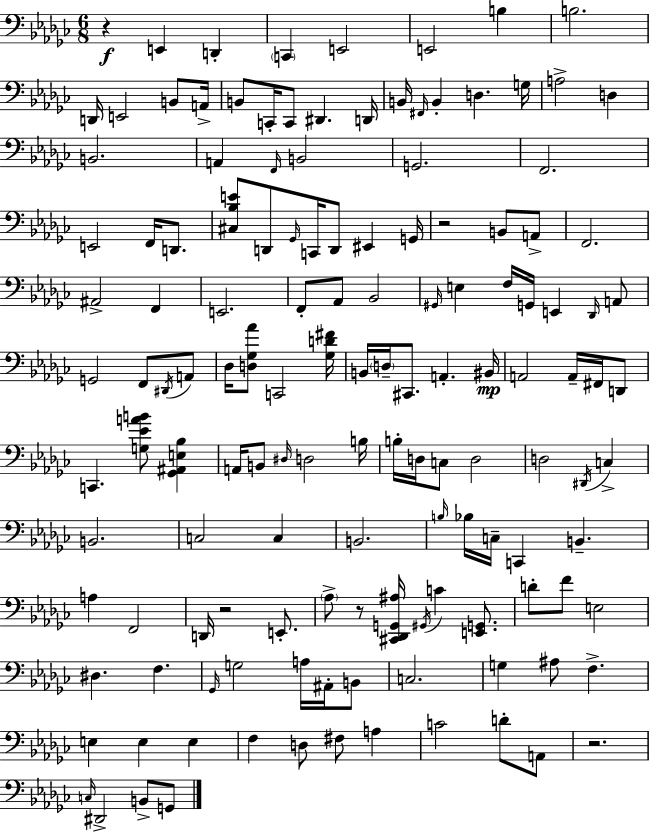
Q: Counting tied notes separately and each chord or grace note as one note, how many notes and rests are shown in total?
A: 138